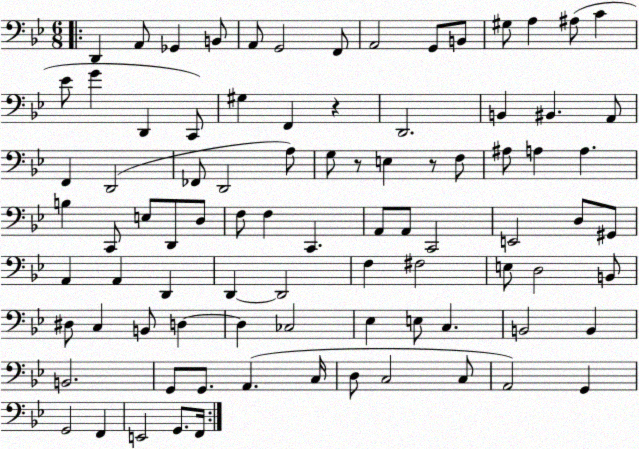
X:1
T:
M:6/8
L:1/8
K:Bb clef=bass
|: D,,2 A,, _G,,2 =B,, | A,, G,,4 F,, | A,,4 G,, =B,, | ^G, A,2 (^A, C2 |
E G2 D,,2 C,,) | ^G,2 F,,2 z2 | D,,6 | =B,,2 ^B,,3 A,, |
F,,2 (D,,4 | _F,, D,,4 A,) | G, z =E,2 z F, | ^A, =A,2 =A,3 |
=B,2 C,, =E, D,, D, | F, F,2 C,,3 | A,, A,, C,,4 | =E,,4 D, ^G,, |
A,,2 A,,2 D,,2 | D,,2- D,,4 | F,2 ^F,4 | =E, D,4 =B,, |
^D, C,2 =B,, =D,2- | D,2 _C,4 | E,2 =E, C,3 | =B,,4 =B,,2 |
=B,,6 | G,, G,,3/2 (A,,3 C,/2 | D, C,4 C, | A,,4) G,,2 |
G,,4 F,,2 | =E,,4 G,,3/2 F,,/2 :|